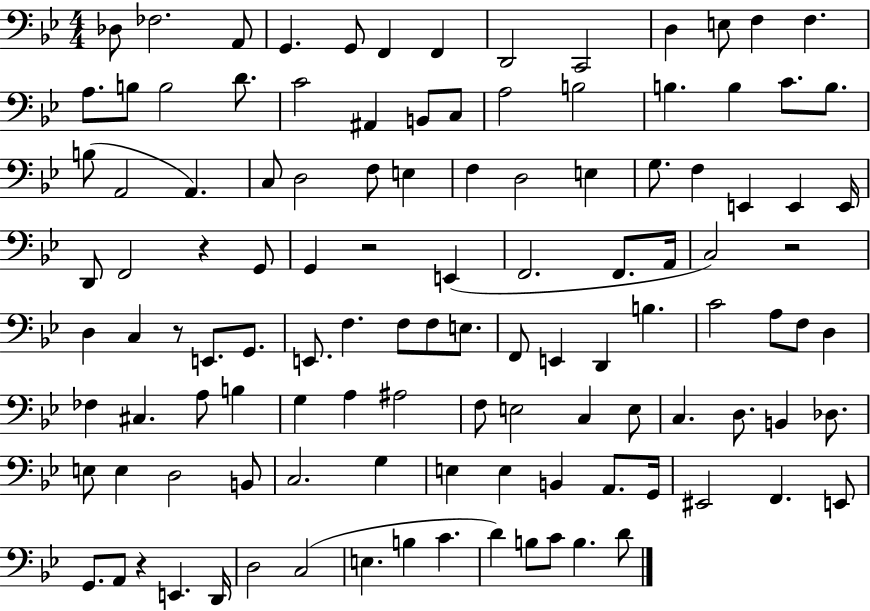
{
  \clef bass
  \numericTimeSignature
  \time 4/4
  \key bes \major
  des8 fes2. a,8 | g,4. g,8 f,4 f,4 | d,2 c,2 | d4 e8 f4 f4. | \break a8. b8 b2 d'8. | c'2 ais,4 b,8 c8 | a2 b2 | b4. b4 c'8. b8. | \break b8( a,2 a,4.) | c8 d2 f8 e4 | f4 d2 e4 | g8. f4 e,4 e,4 e,16 | \break d,8 f,2 r4 g,8 | g,4 r2 e,4( | f,2. f,8. a,16 | c2) r2 | \break d4 c4 r8 e,8. g,8. | e,8. f4. f8 f8 e8. | f,8 e,4 d,4 b4. | c'2 a8 f8 d4 | \break fes4 cis4. a8 b4 | g4 a4 ais2 | f8 e2 c4 e8 | c4. d8. b,4 des8. | \break e8 e4 d2 b,8 | c2. g4 | e4 e4 b,4 a,8. g,16 | eis,2 f,4. e,8 | \break g,8. a,8 r4 e,4. d,16 | d2 c2( | e4. b4 c'4. | d'4) b8 c'8 b4. d'8 | \break \bar "|."
}